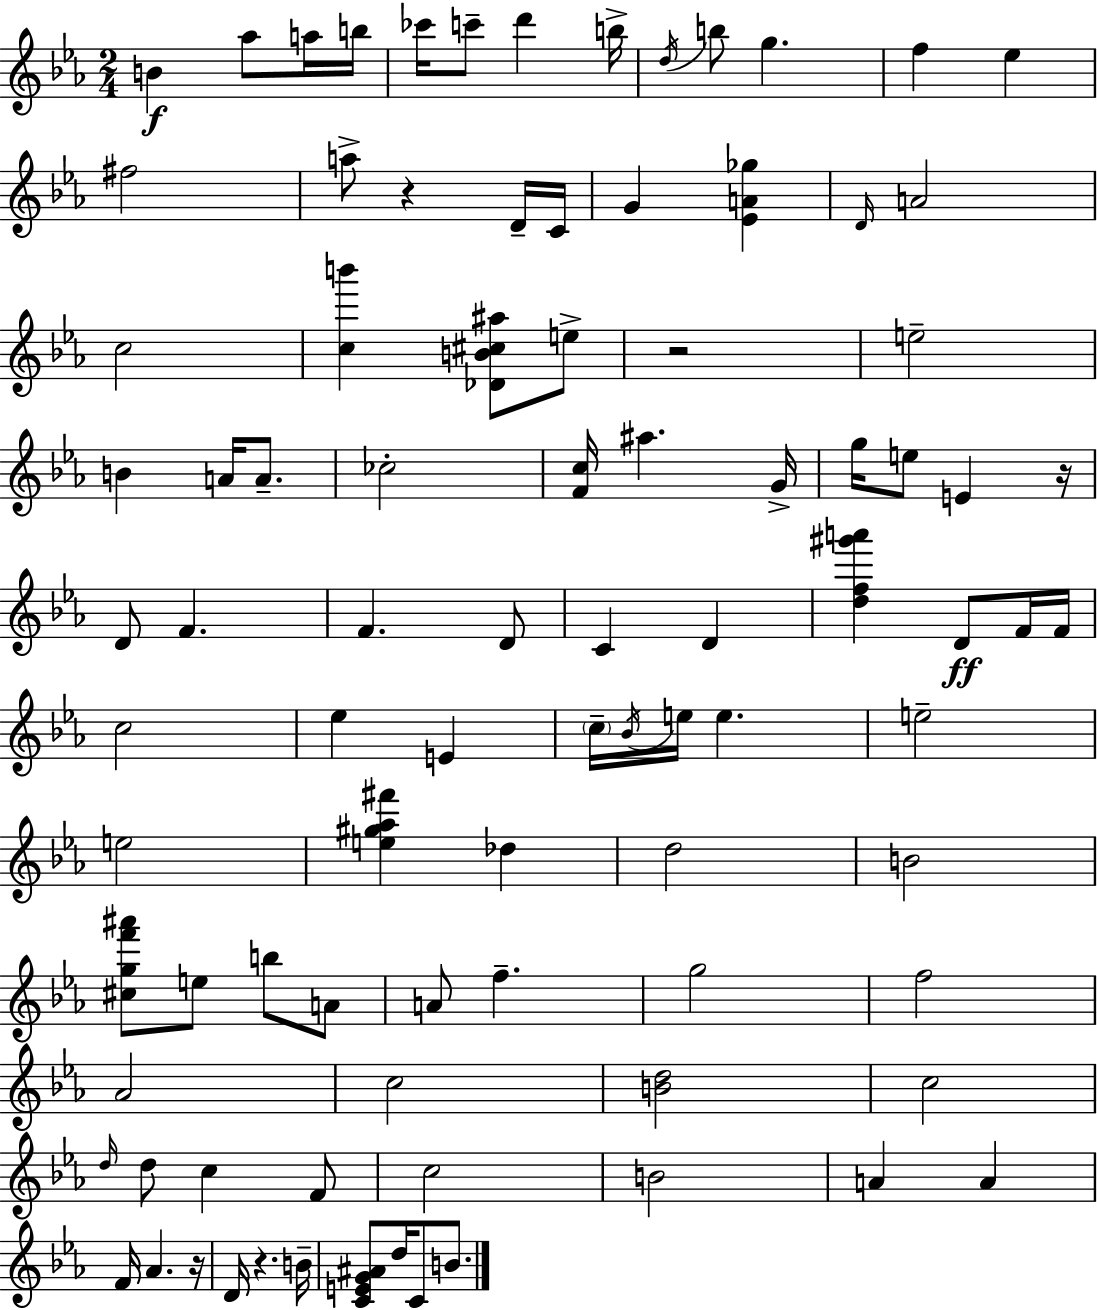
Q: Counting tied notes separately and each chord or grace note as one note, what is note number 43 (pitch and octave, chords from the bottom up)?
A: [D5,F5,G#6,A6]